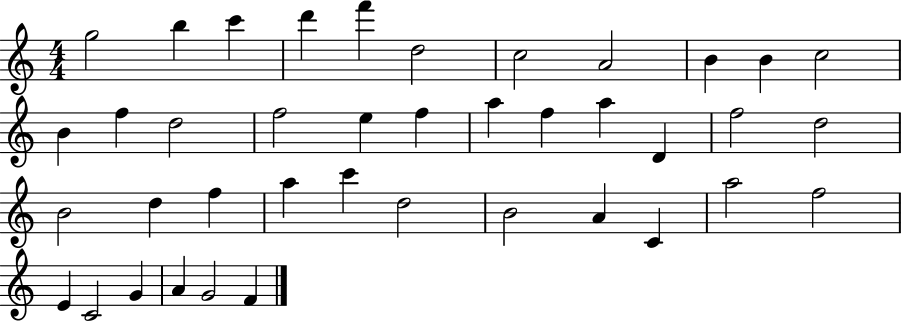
G5/h B5/q C6/q D6/q F6/q D5/h C5/h A4/h B4/q B4/q C5/h B4/q F5/q D5/h F5/h E5/q F5/q A5/q F5/q A5/q D4/q F5/h D5/h B4/h D5/q F5/q A5/q C6/q D5/h B4/h A4/q C4/q A5/h F5/h E4/q C4/h G4/q A4/q G4/h F4/q